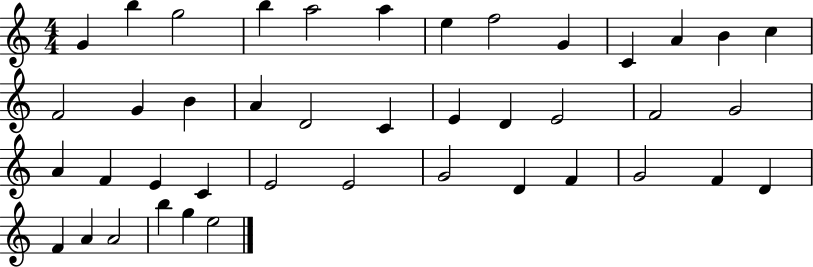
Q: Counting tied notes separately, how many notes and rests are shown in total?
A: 42